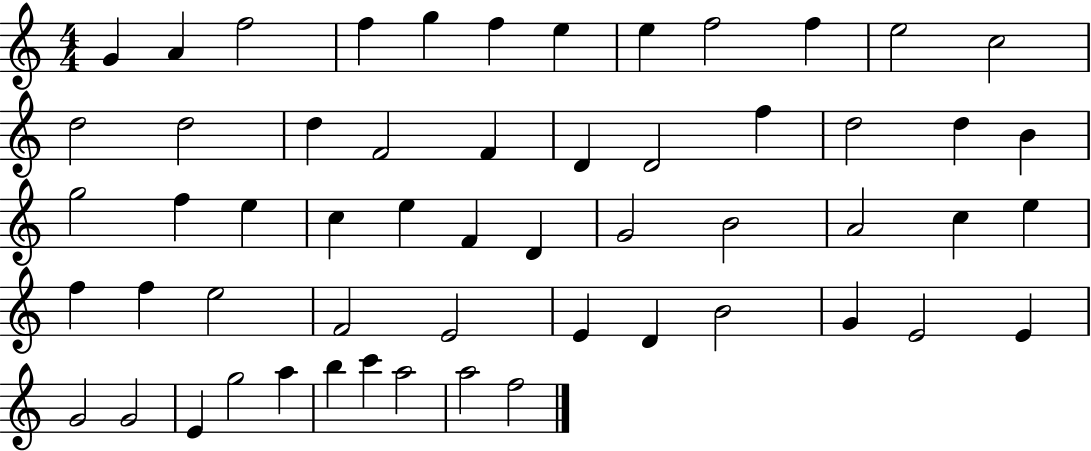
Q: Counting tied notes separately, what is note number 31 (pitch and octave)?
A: G4